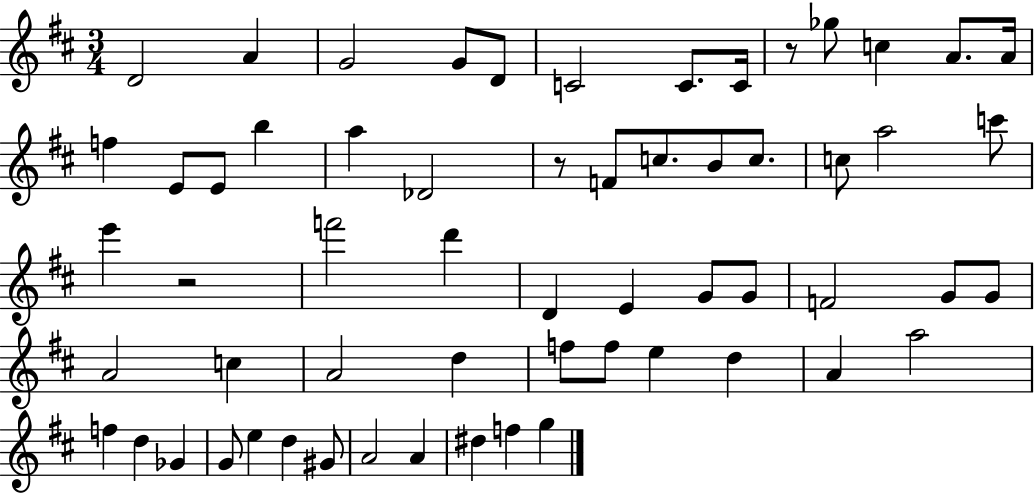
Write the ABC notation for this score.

X:1
T:
M:3/4
L:1/8
K:D
D4 A2 | G4 G D | =C4 =C3/2 =C/2 | z _g =c2 A3/2 A/2 |
=f2 E E b2 | a2 _D4 | z =F =c3/2 B =c3/2 | =c a4 =c' |
e'2 z4 | =f'4 d'2 | D2 E2 G G | =F4 G G |
A4 =c2 | A4 d2 | =f =f e2 d2 | A2 a4 |
=f2 d2 _G2 | G e2 d2 ^G | A4 A2 | ^d2 =f2 g2 |]